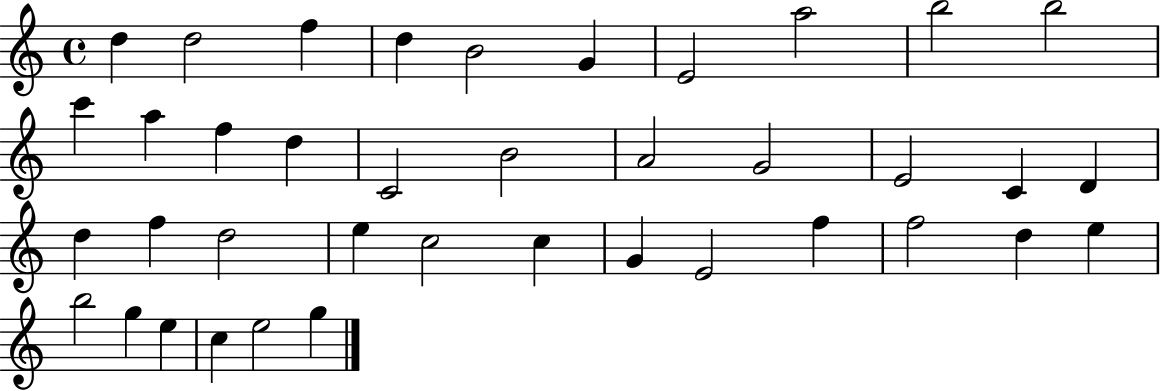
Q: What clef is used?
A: treble